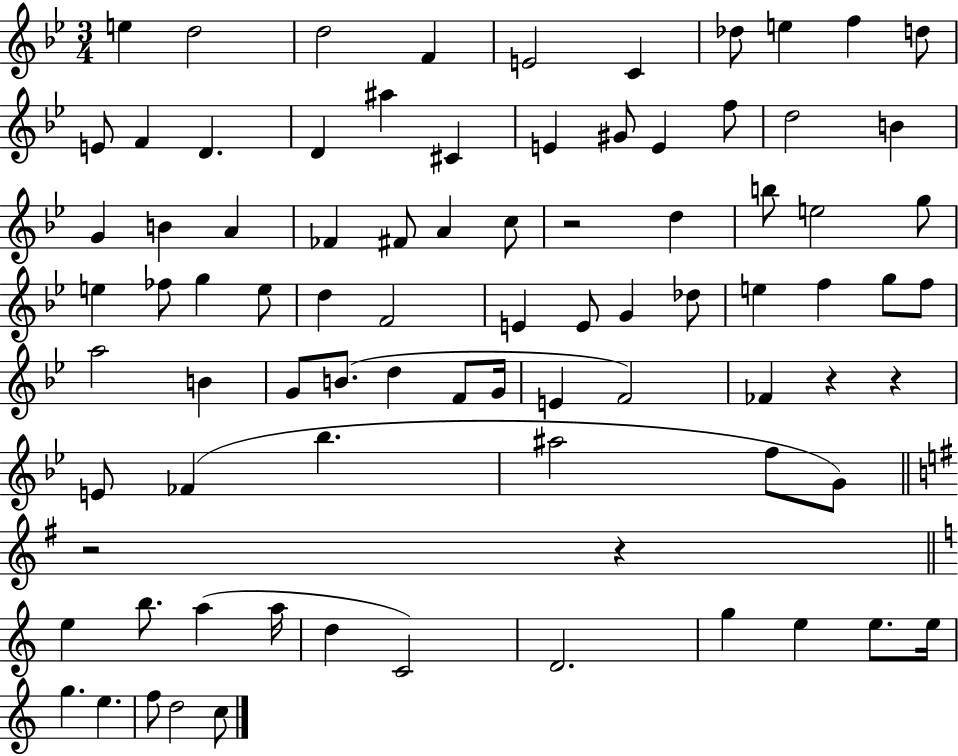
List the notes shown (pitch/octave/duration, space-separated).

E5/q D5/h D5/h F4/q E4/h C4/q Db5/e E5/q F5/q D5/e E4/e F4/q D4/q. D4/q A#5/q C#4/q E4/q G#4/e E4/q F5/e D5/h B4/q G4/q B4/q A4/q Fb4/q F#4/e A4/q C5/e R/h D5/q B5/e E5/h G5/e E5/q Fb5/e G5/q E5/e D5/q F4/h E4/q E4/e G4/q Db5/e E5/q F5/q G5/e F5/e A5/h B4/q G4/e B4/e. D5/q F4/e G4/s E4/q F4/h Fb4/q R/q R/q E4/e Fb4/q Bb5/q. A#5/h F5/e G4/e R/h R/q E5/q B5/e. A5/q A5/s D5/q C4/h D4/h. G5/q E5/q E5/e. E5/s G5/q. E5/q. F5/e D5/h C5/e